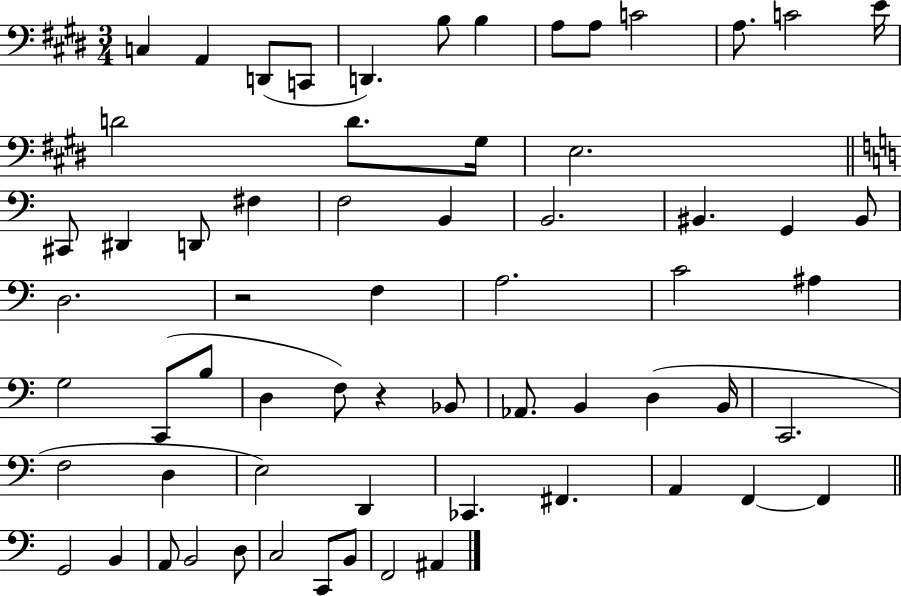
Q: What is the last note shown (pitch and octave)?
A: A#2